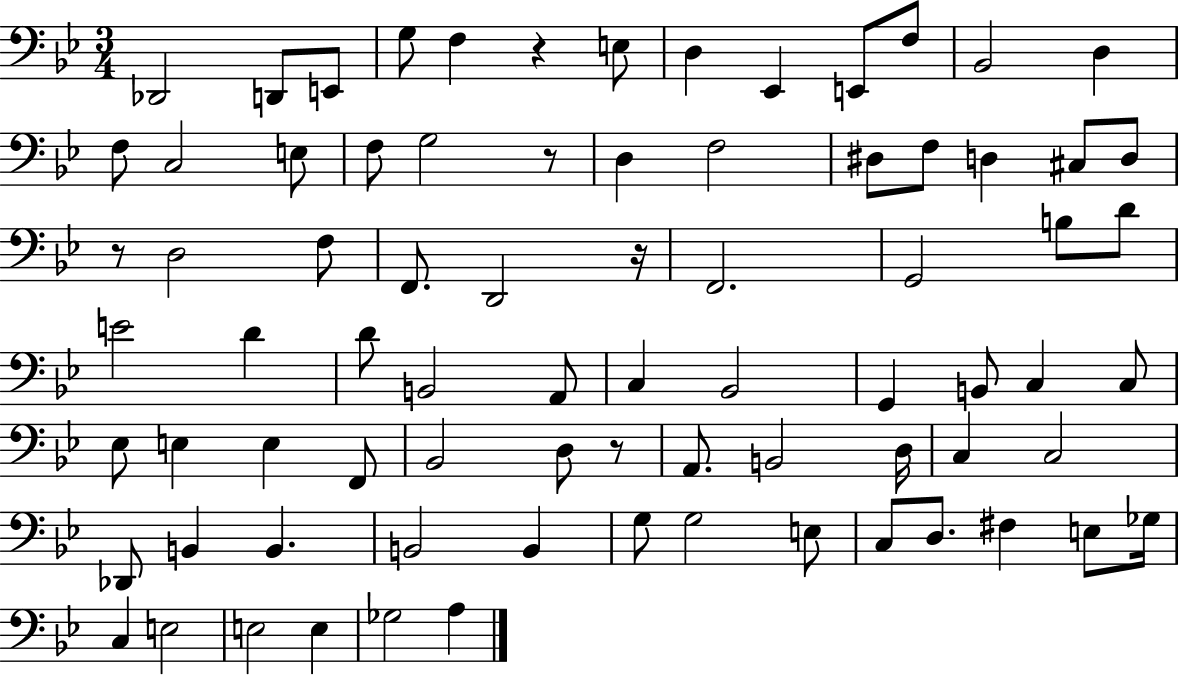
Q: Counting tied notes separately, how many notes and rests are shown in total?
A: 78